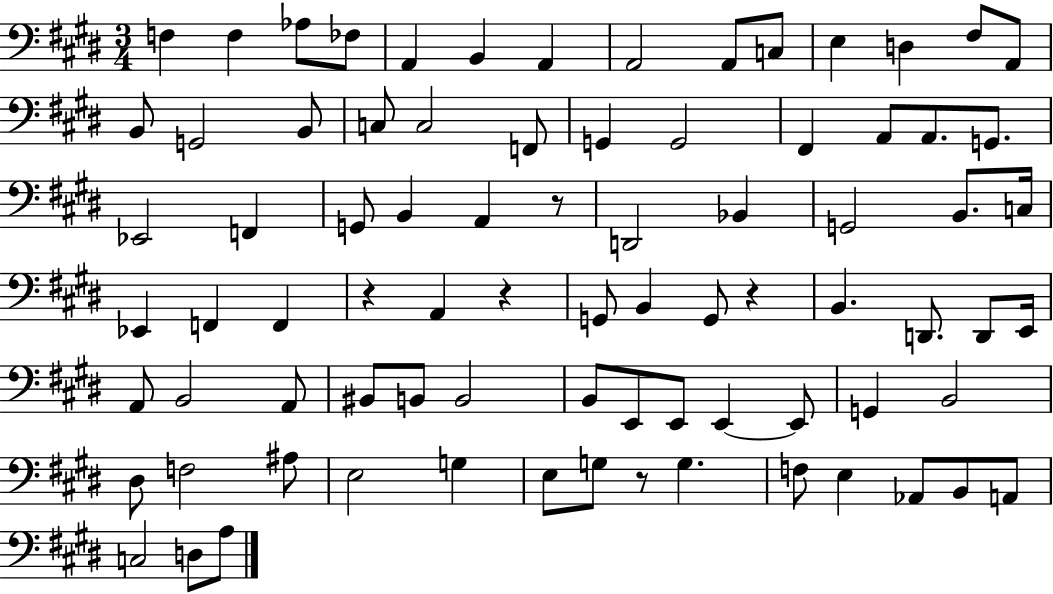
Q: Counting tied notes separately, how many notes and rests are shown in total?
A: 81